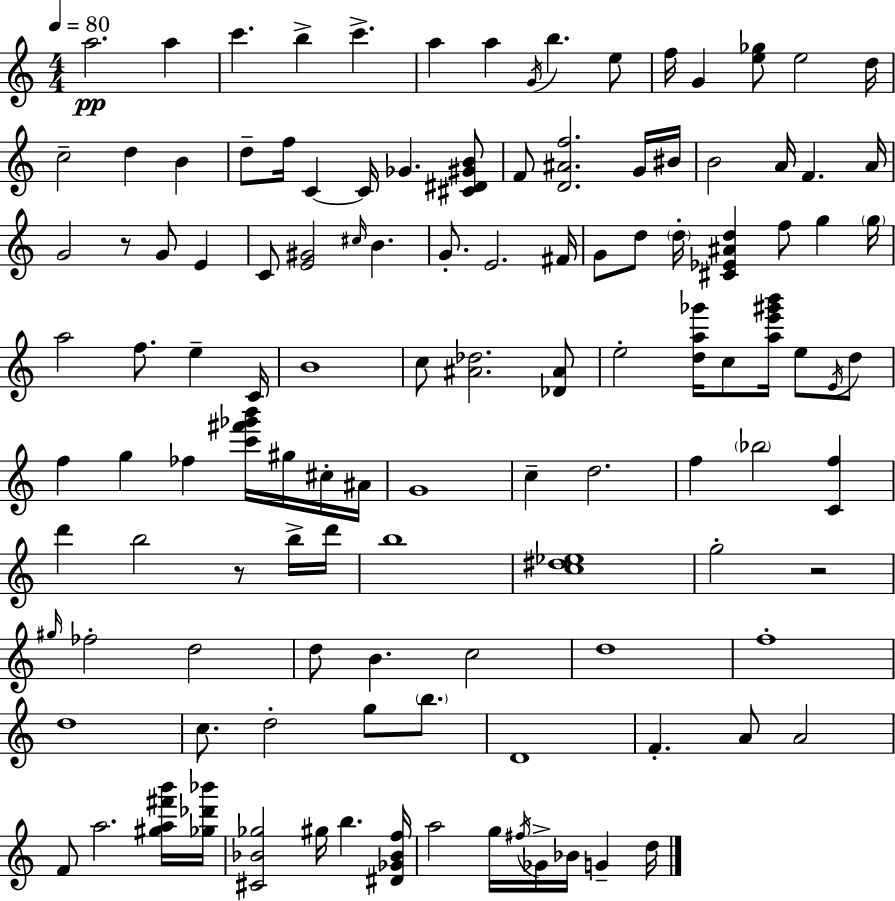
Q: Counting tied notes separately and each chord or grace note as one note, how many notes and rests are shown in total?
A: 119